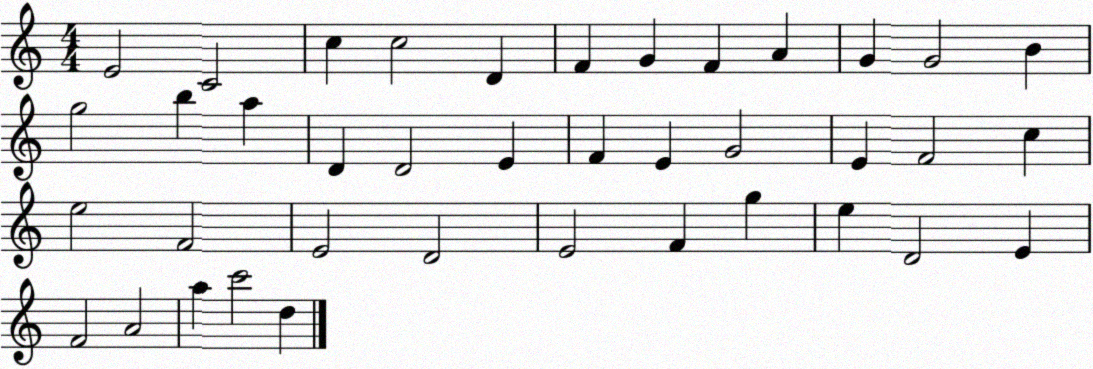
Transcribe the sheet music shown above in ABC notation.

X:1
T:
M:4/4
L:1/8
K:C
E4 C4 | c2 c4 D2 | F2 G2 F2 A2 | G2 G4 B2 |
g4 b2 a2 | D2 D4 E2 | F2 E2 G4 | E2 F4 c2 |
e4 F4 | E4 D4 | E4 F2 g2 | e2 D4 E2 |
F4 A4 | a2 c'4 d2 |]